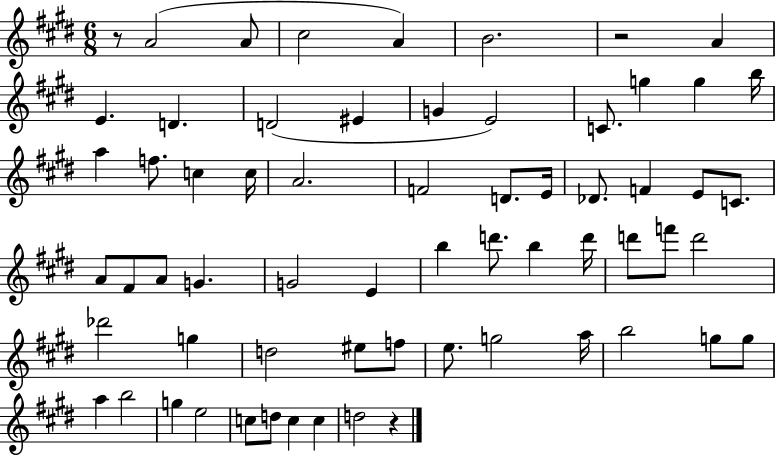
R/e A4/h A4/e C#5/h A4/q B4/h. R/h A4/q E4/q. D4/q. D4/h E#4/q G4/q E4/h C4/e. G5/q G5/q B5/s A5/q F5/e. C5/q C5/s A4/h. F4/h D4/e. E4/s Db4/e. F4/q E4/e C4/e. A4/e F#4/e A4/e G4/q. G4/h E4/q B5/q D6/e. B5/q D6/s D6/e F6/e D6/h Db6/h G5/q D5/h E#5/e F5/e E5/e. G5/h A5/s B5/h G5/e G5/e A5/q B5/h G5/q E5/h C5/e D5/e C5/q C5/q D5/h R/q